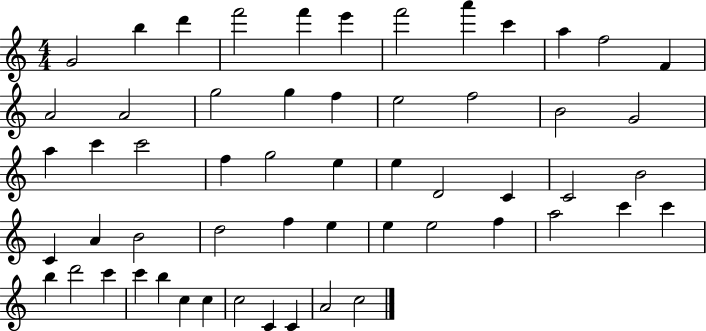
G4/h B5/q D6/q F6/h F6/q E6/q F6/h A6/q C6/q A5/q F5/h F4/q A4/h A4/h G5/h G5/q F5/q E5/h F5/h B4/h G4/h A5/q C6/q C6/h F5/q G5/h E5/q E5/q D4/h C4/q C4/h B4/h C4/q A4/q B4/h D5/h F5/q E5/q E5/q E5/h F5/q A5/h C6/q C6/q B5/q D6/h C6/q C6/q B5/q C5/q C5/q C5/h C4/q C4/q A4/h C5/h